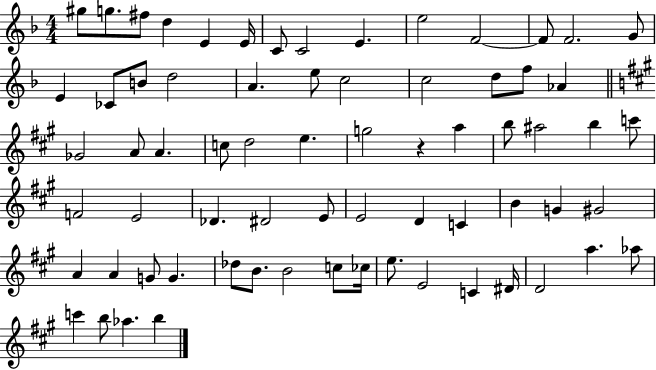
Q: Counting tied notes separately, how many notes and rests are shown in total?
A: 69